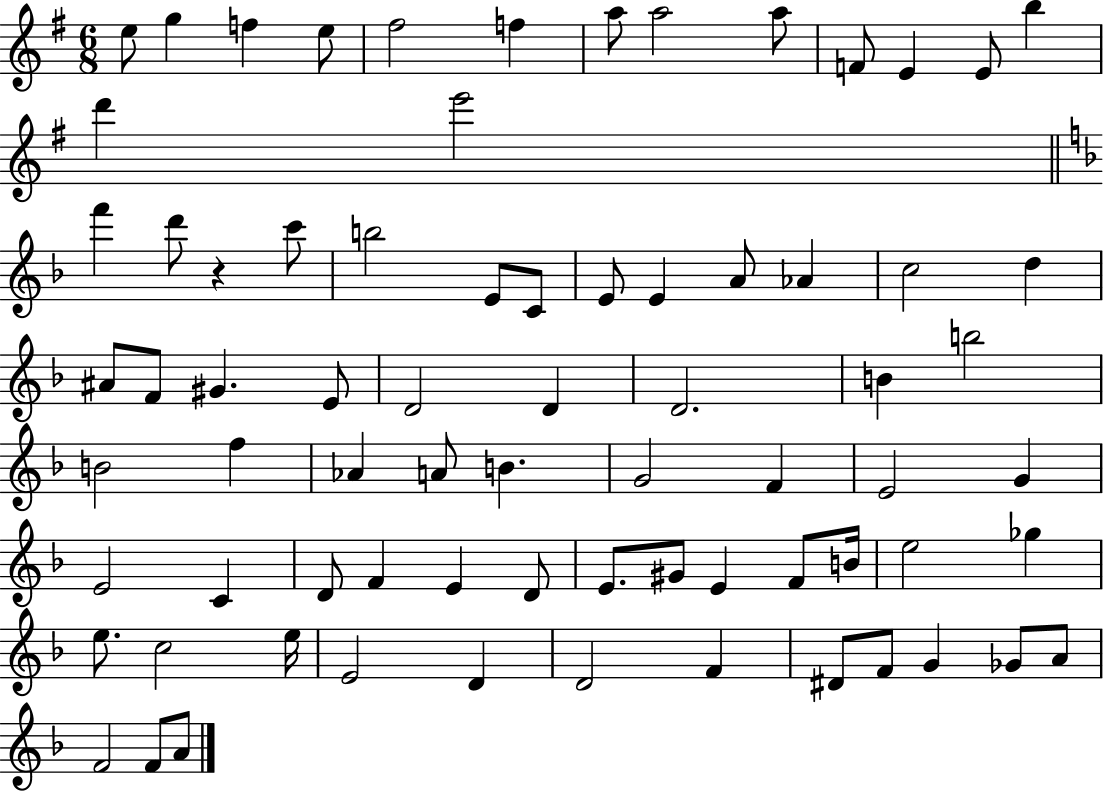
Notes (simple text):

E5/e G5/q F5/q E5/e F#5/h F5/q A5/e A5/h A5/e F4/e E4/q E4/e B5/q D6/q E6/h F6/q D6/e R/q C6/e B5/h E4/e C4/e E4/e E4/q A4/e Ab4/q C5/h D5/q A#4/e F4/e G#4/q. E4/e D4/h D4/q D4/h. B4/q B5/h B4/h F5/q Ab4/q A4/e B4/q. G4/h F4/q E4/h G4/q E4/h C4/q D4/e F4/q E4/q D4/e E4/e. G#4/e E4/q F4/e B4/s E5/h Gb5/q E5/e. C5/h E5/s E4/h D4/q D4/h F4/q D#4/e F4/e G4/q Gb4/e A4/e F4/h F4/e A4/e